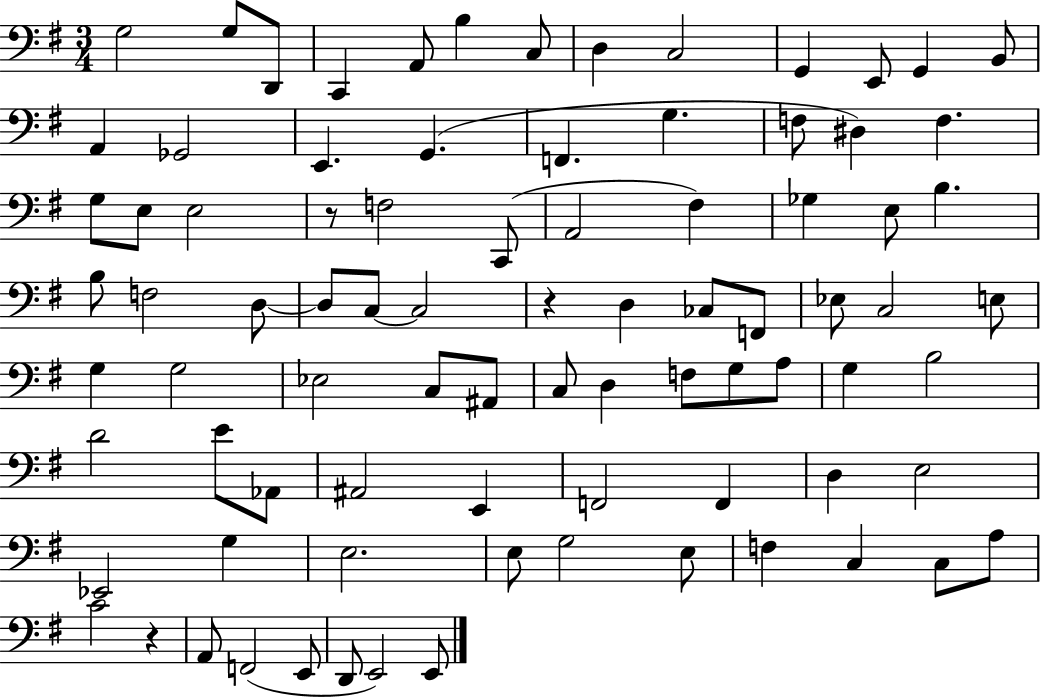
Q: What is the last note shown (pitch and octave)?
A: E2